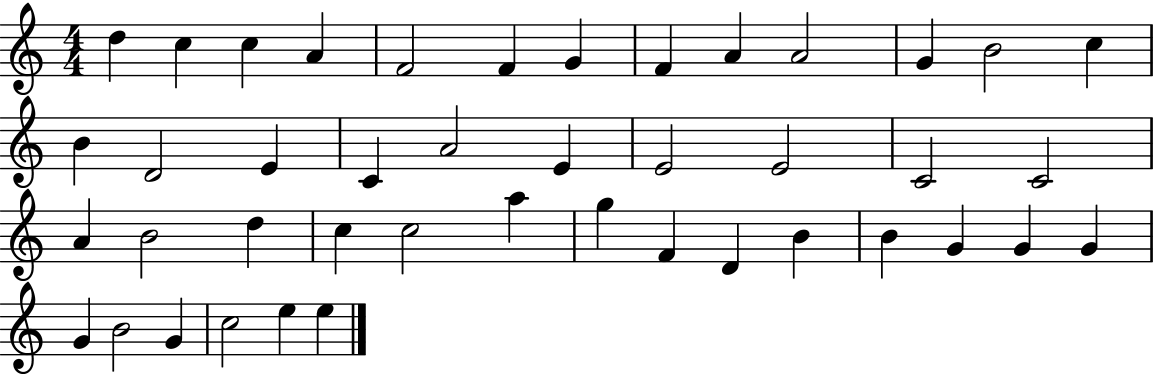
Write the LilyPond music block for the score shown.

{
  \clef treble
  \numericTimeSignature
  \time 4/4
  \key c \major
  d''4 c''4 c''4 a'4 | f'2 f'4 g'4 | f'4 a'4 a'2 | g'4 b'2 c''4 | \break b'4 d'2 e'4 | c'4 a'2 e'4 | e'2 e'2 | c'2 c'2 | \break a'4 b'2 d''4 | c''4 c''2 a''4 | g''4 f'4 d'4 b'4 | b'4 g'4 g'4 g'4 | \break g'4 b'2 g'4 | c''2 e''4 e''4 | \bar "|."
}